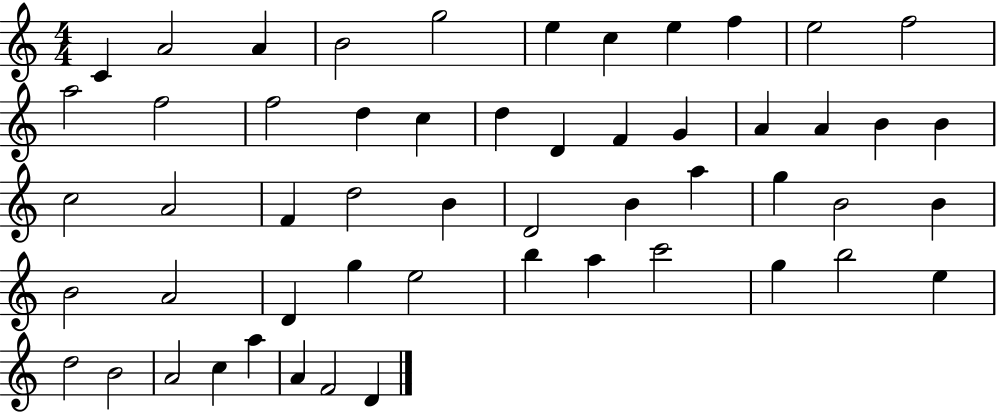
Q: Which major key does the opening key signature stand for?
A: C major